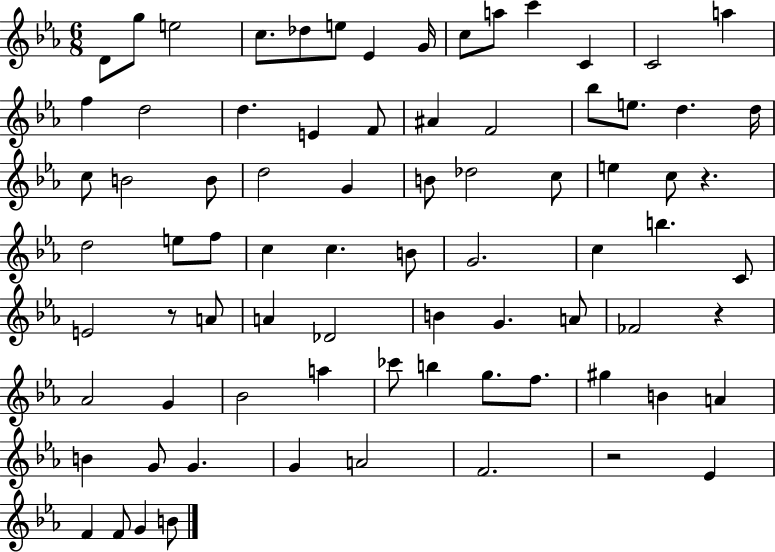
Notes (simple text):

D4/e G5/e E5/h C5/e. Db5/e E5/e Eb4/q G4/s C5/e A5/e C6/q C4/q C4/h A5/q F5/q D5/h D5/q. E4/q F4/e A#4/q F4/h Bb5/e E5/e. D5/q. D5/s C5/e B4/h B4/e D5/h G4/q B4/e Db5/h C5/e E5/q C5/e R/q. D5/h E5/e F5/e C5/q C5/q. B4/e G4/h. C5/q B5/q. C4/e E4/h R/e A4/e A4/q Db4/h B4/q G4/q. A4/e Fb4/h R/q Ab4/h G4/q Bb4/h A5/q Cb6/e B5/q G5/e. F5/e. G#5/q B4/q A4/q B4/q G4/e G4/q. G4/q A4/h F4/h. R/h Eb4/q F4/q F4/e G4/q B4/e